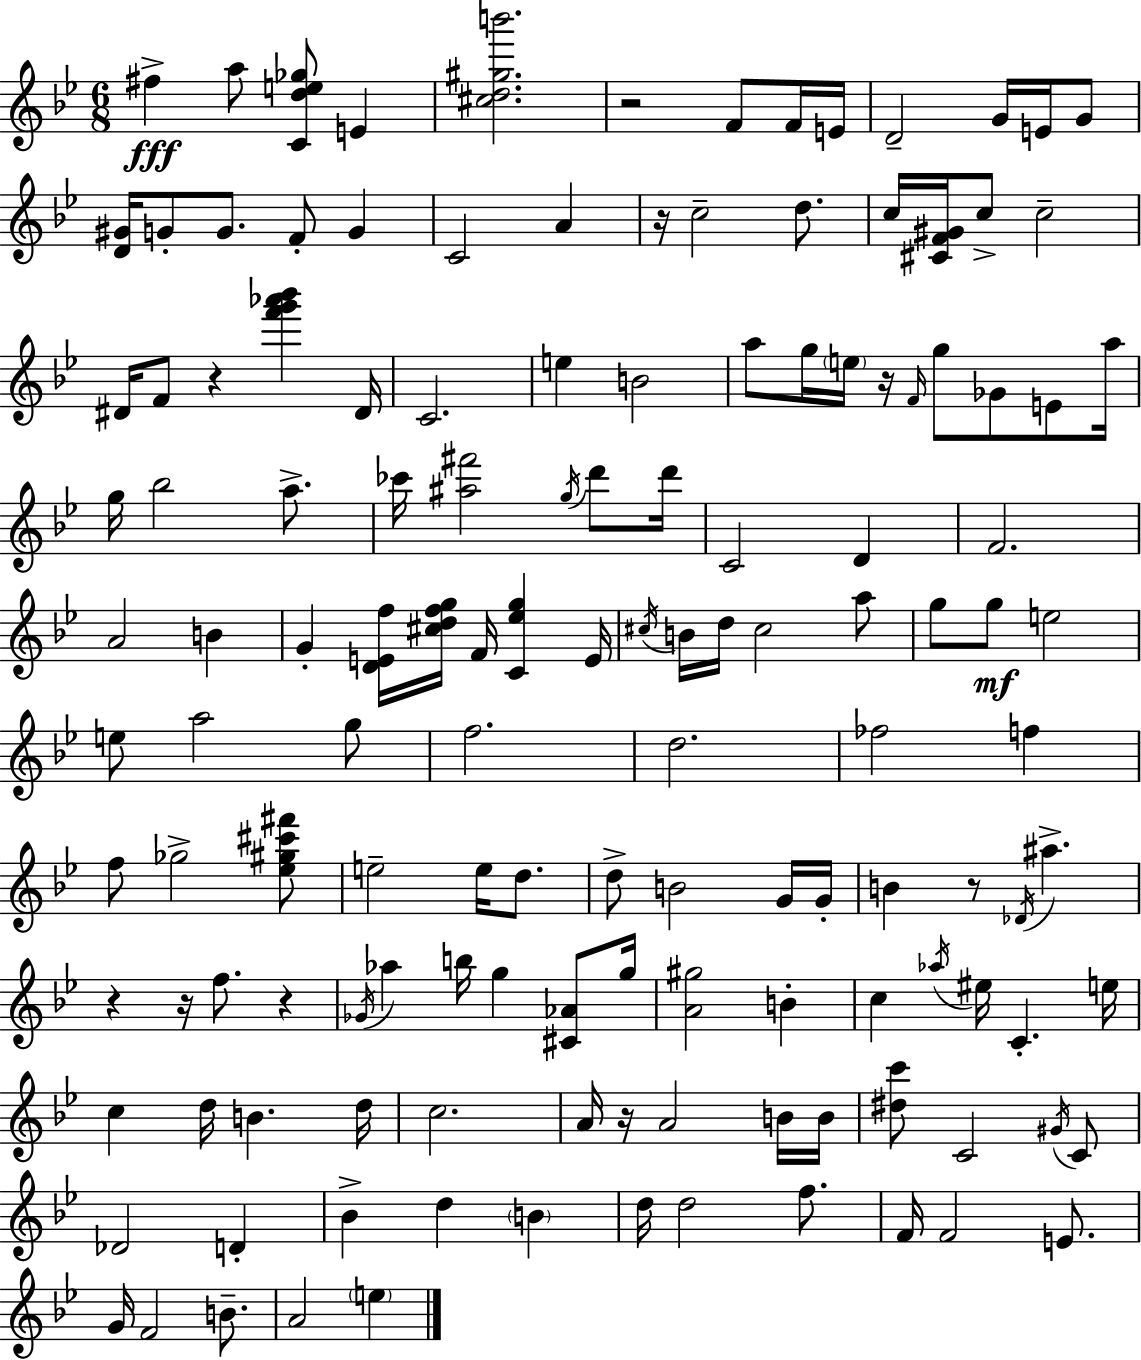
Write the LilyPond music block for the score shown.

{
  \clef treble
  \numericTimeSignature
  \time 6/8
  \key g \minor
  fis''4->\fff a''8 <c' d'' e'' ges''>8 e'4 | <cis'' d'' gis'' b'''>2. | r2 f'8 f'16 e'16 | d'2-- g'16 e'16 g'8 | \break <d' gis'>16 g'8-. g'8. f'8-. g'4 | c'2 a'4 | r16 c''2-- d''8. | c''16 <cis' f' gis'>16 c''8-> c''2-- | \break dis'16 f'8 r4 <f''' g''' aes''' bes'''>4 dis'16 | c'2. | e''4 b'2 | a''8 g''16 \parenthesize e''16 r16 \grace { f'16 } g''8 ges'8 e'8 a''16 | \break g''16 bes''2 a''8.-> | ces'''16 <ais'' fis'''>2 \acciaccatura { g''16 } d'''8 d'''16 | c'2 d'4 | f'2. | \break a'2 b'4 | g'4-. <d' e' f''>16 <cis'' d'' f'' g''>16 f'16 <c' ees'' g''>4 e'16 | \acciaccatura { cis''16 } b'16 d''16 cis''2 a''8 | g''8 g''8\mf e''2 | \break e''8 a''2 g''8 | f''2. | d''2. | fes''2 f''4 | \break f''8 ges''2-> <ees'' gis'' cis''' fis'''>8 | e''2-- e''16 d''8. | d''8-> b'2 g'16 g'16-. | b'4 r8 \acciaccatura { des'16 } ais''4.-> | \break r4 r16 f''8. r4 | \acciaccatura { ges'16 } aes''4 b''16 g''4 <cis' aes'>8 g''16 | <a' gis''>2 b'4-. | c''4 \acciaccatura { aes''16 } eis''16 c'4.-. e''16 | \break c''4 d''16 b'4. d''16 | c''2. | a'16 r16 a'2 b'16 b'16 | <dis'' c'''>8 c'2 \acciaccatura { gis'16 } c'8 | \break des'2 d'4-. | bes'4-> d''4 \parenthesize b'4 | d''16 d''2 f''8. | f'16 f'2 e'8. | \break g'16 f'2 b'8.-- | a'2 \parenthesize e''4 | \bar "|."
}